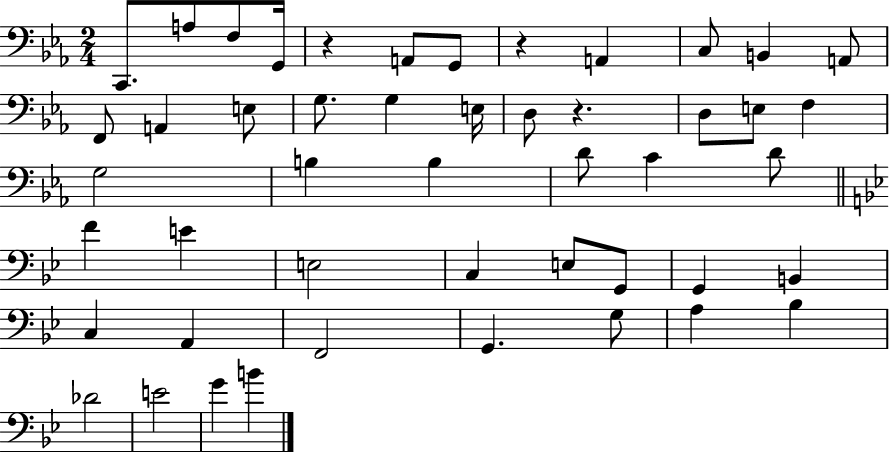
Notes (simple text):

C2/e. A3/e F3/e G2/s R/q A2/e G2/e R/q A2/q C3/e B2/q A2/e F2/e A2/q E3/e G3/e. G3/q E3/s D3/e R/q. D3/e E3/e F3/q G3/h B3/q B3/q D4/e C4/q D4/e F4/q E4/q E3/h C3/q E3/e G2/e G2/q B2/q C3/q A2/q F2/h G2/q. G3/e A3/q Bb3/q Db4/h E4/h G4/q B4/q